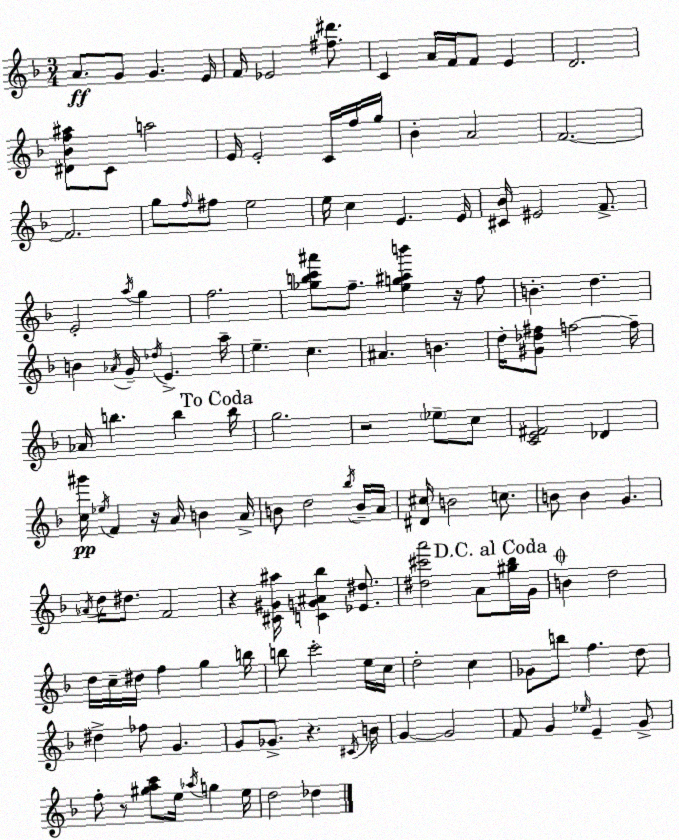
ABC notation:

X:1
T:
M:3/4
L:1/8
K:Dm
!ff!A3/2 G G3 E/2 | F/2 _E4 [^f^d']3/2 | C2 A/2 F/2 F E2 | D6 |
[^DBf^a] C =a4 | E/2 .E4 C/2 f/2 g/2 | .B2 A4 | F6- |
F6 | g {f/2} ^f e4 | e/2 c2 E3 E/2 | [^CB]/2 ^E4 !accent!F3/2 |
.E4 {/a/2} g2 | f6 | [_g=bc'^a'] !tenuto!f3/2 [e=g^a=b']2 z/2 f | .=B3 d3 |
=B2 {/_A/2} !tenuto!G/2 {/_d/2} !accent!E3 !tenuto!=a/2 | !tenuto!e3 c3 | ^A3 =B3 | .d/2 [^G_d^f] =f4- !tenuto!=f/2 |
_A/2 =b3 =b2 =b/2 "^To Coda"| g6 | z4 !tenuto!_e c | [CE^F]4 _D2 |
!pp![c^g']/2 {/_e/2} F2 z/2 A/2 =B2 !accent!A/2 | =B d4 {/_b/2} !tenuto!=B/2 A/2 | [^D^c]/2 =B4 =c3/2 | =B =B2 G3 |
{/_A/2} d/2 ^d3/2 F4 | z2 [^C^G^a]/2 [=C=G^Ab]2 [_E^d]3/2 | [^d^c'a']4 A [^gb]/2 =G/2 "^D.C. al Coda"| !coda!=B2 d4 |
d/2 !tenuto!c/2 ^d/2 f2 g2 =b/2 | =b .c'4 e/2 c/2 | .d4 c2 | _G =b f3 d |
!accent!^d2 _f G3 | G !accent!_G3/2 z3 {/^C/2} =B/2 | G2- G4 | F G2 {_e/2} !tenuto!=E2 !accent!G |
.f z [^gac'] e/2 {/_a/2} =g2 e/2 | d4 _d2 |]